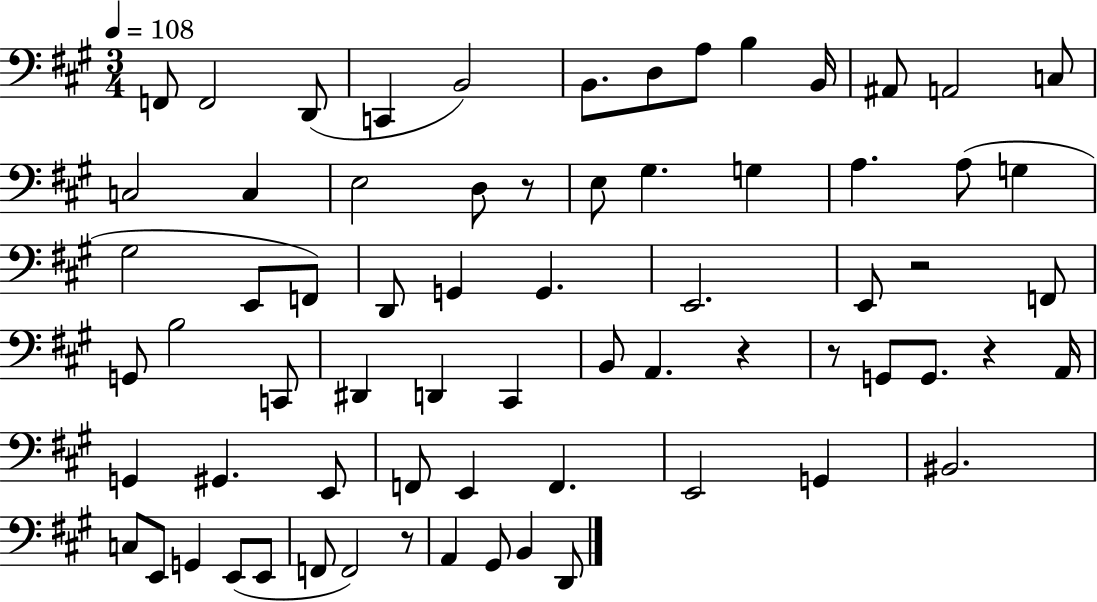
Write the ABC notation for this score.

X:1
T:
M:3/4
L:1/8
Q:1/4=108
K:A clef=bass
=F,, =F,,4 (D,, | =C,,2 B,,4) | B,,3/2 D, A, B,2 B,,/2 | ^A,, =A,,4 =C, |
=C,4 =C,2 | E,4 D, z | E, G,3 =G,2 | A,3 (A, =G,2 |
G,4 E,, =F,,) | D,, =G,,2 =G,,3 | E,,6 | E,, z4 =F,, |
=G,, B,4 =C,, | ^D,,2 =D,,2 C,,2 | B,, A,,3 z2 | z =G,, =G,,3/2 z2 A,,/2 |
=G,,2 ^G,,3 E,, | =F,, E,,2 =F,,3 | E,,4 =G,,2 | ^B,,6 |
=C, E,, =G,,2 (E,, E,, | =F,, =F,,4) z | A,,2 G,, B,,2 D,, |]